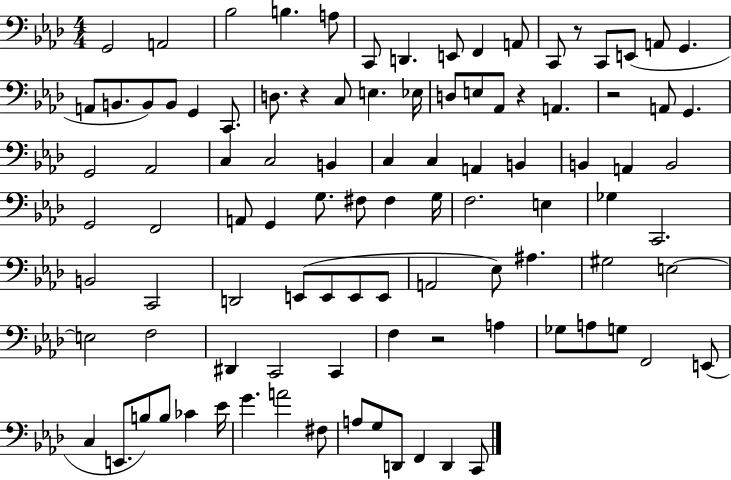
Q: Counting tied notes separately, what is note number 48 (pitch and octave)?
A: G3